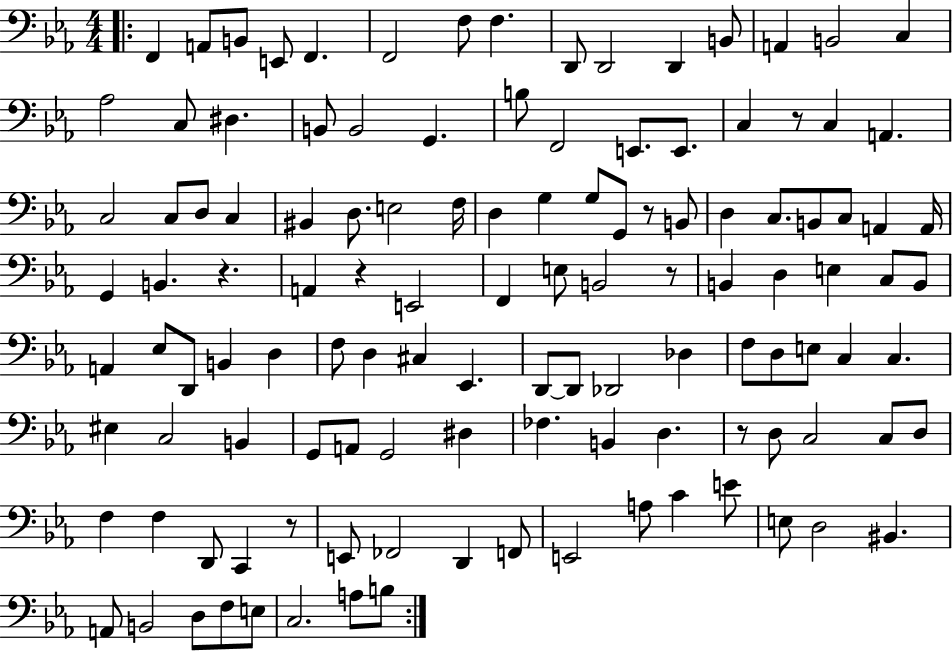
{
  \clef bass
  \numericTimeSignature
  \time 4/4
  \key ees \major
  \repeat volta 2 { \bar ".|:" f,4 a,8 b,8 e,8 f,4. | f,2 f8 f4. | d,8 d,2 d,4 b,8 | a,4 b,2 c4 | \break aes2 c8 dis4. | b,8 b,2 g,4. | b8 f,2 e,8. e,8. | c4 r8 c4 a,4. | \break c2 c8 d8 c4 | bis,4 d8. e2 f16 | d4 g4 g8 g,8 r8 b,8 | d4 c8. b,8 c8 a,4 a,16 | \break g,4 b,4. r4. | a,4 r4 e,2 | f,4 e8 b,2 r8 | b,4 d4 e4 c8 b,8 | \break a,4 ees8 d,8 b,4 d4 | f8 d4 cis4 ees,4. | d,8~ d,8 des,2 des4 | f8 d8 e8 c4 c4. | \break eis4 c2 b,4 | g,8 a,8 g,2 dis4 | fes4. b,4 d4. | r8 d8 c2 c8 d8 | \break f4 f4 d,8 c,4 r8 | e,8 fes,2 d,4 f,8 | e,2 a8 c'4 e'8 | e8 d2 bis,4. | \break a,8 b,2 d8 f8 e8 | c2. a8 b8 | }
}